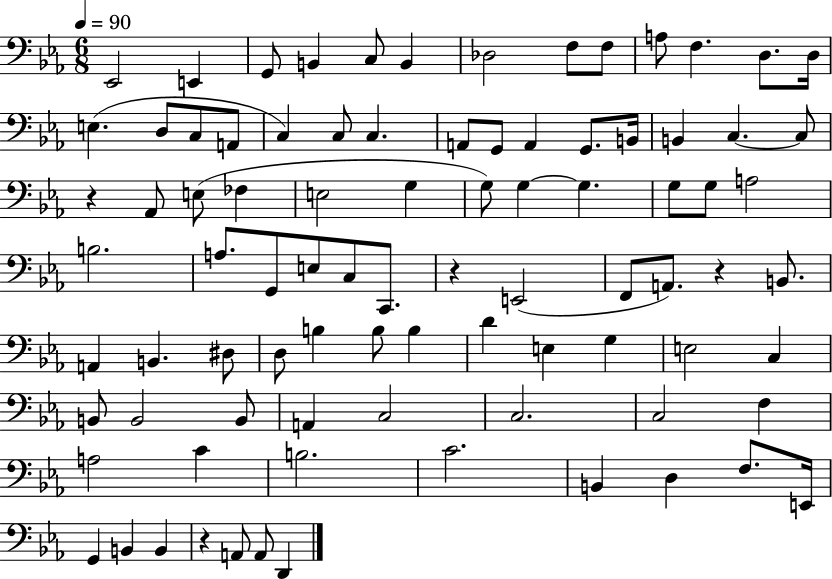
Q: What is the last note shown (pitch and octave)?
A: D2